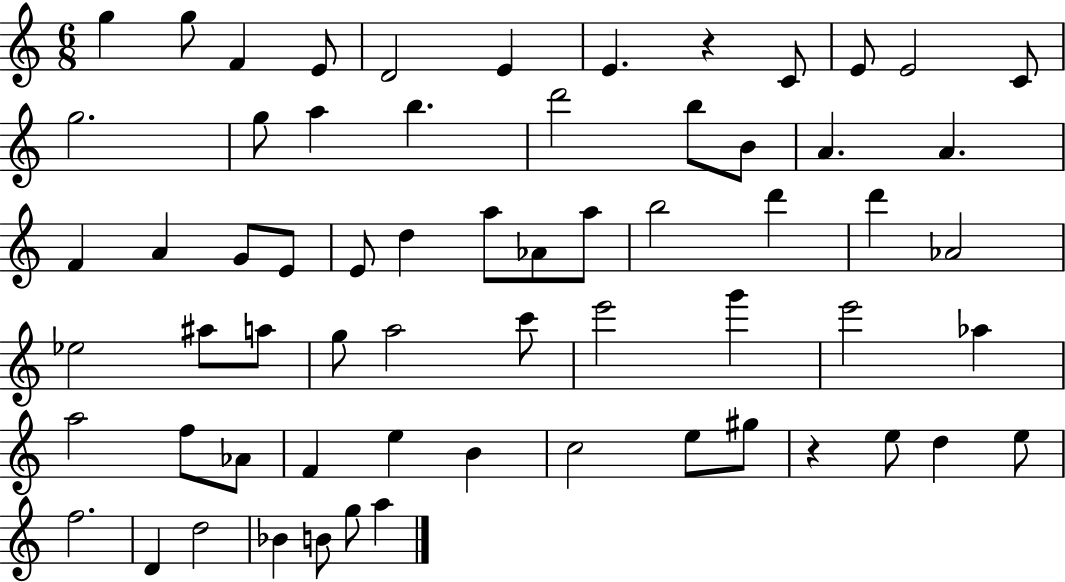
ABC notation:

X:1
T:
M:6/8
L:1/8
K:C
g2 g F2 E | D4 E2 | E3 z2 C | E E4 C |
g6 | g a2 b3 | d'4 b B | A3 A3 |
F2 A2 G E | E d2 a _A =a | b4 d'2 | d'2 _A4 |
_e4 ^a =a | g a4 c' | e'4 g'2 | e'4 _a2 |
a4 f _A | F2 e2 B2 | c4 e ^g | z2 e d2 e |
f6 | D2 d4 | _B2 =B g a2 |]